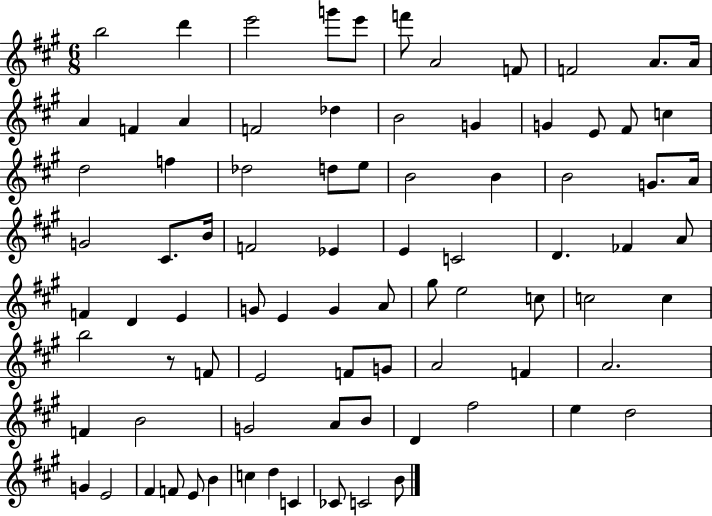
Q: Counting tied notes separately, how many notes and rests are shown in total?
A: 84